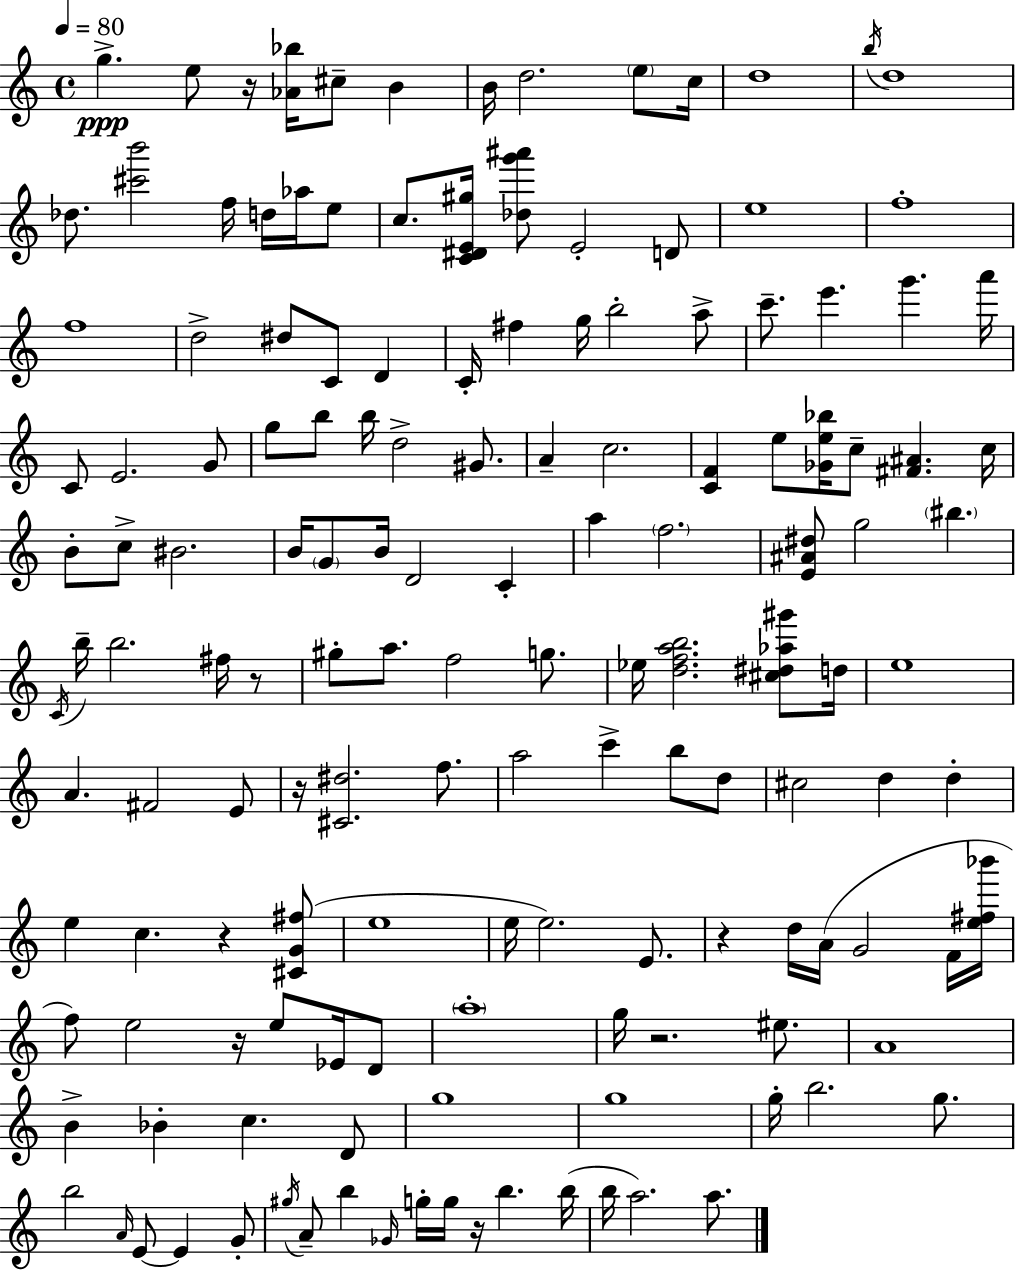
{
  \clef treble
  \time 4/4
  \defaultTimeSignature
  \key a \minor
  \tempo 4 = 80
  g''4.->\ppp e''8 r16 <aes' bes''>16 cis''8-- b'4 | b'16 d''2. \parenthesize e''8 c''16 | d''1 | \acciaccatura { b''16 } d''1 | \break des''8. <cis''' b'''>2 f''16 d''16 aes''16 e''8 | c''8. <c' dis' e' gis''>16 <des'' g''' ais'''>8 e'2-. d'8 | e''1 | f''1-. | \break f''1 | d''2-> dis''8 c'8 d'4 | c'16-. fis''4 g''16 b''2-. a''8-> | c'''8.-- e'''4. g'''4. a'''16 | \break c'8 e'2. g'8 | g''8 b''8 b''16 d''2-> gis'8. | a'4-- c''2. | <c' f'>4 e''8 <ges' e'' bes''>16 c''8-- <fis' ais'>4. c''16 | \break b'8-. c''8-> bis'2. | b'16 \parenthesize g'8 b'16 d'2 c'4-. | a''4 \parenthesize f''2. | <e' ais' dis''>8 g''2 \parenthesize bis''4. | \break \acciaccatura { c'16 } b''16-- b''2. fis''16 r8 | gis''8-. a''8. f''2 g''8. | ees''16 <d'' f'' a'' b''>2. <cis'' dis'' aes'' gis'''>8 d''16 | e''1 | \break a'4. fis'2 e'8 | r16 <cis' dis''>2. f''8. | a''2 c'''4-> b''8 d''8 | cis''2 d''4 d''4-. | \break e''4 c''4. r4 <cis' g' fis''>8( | e''1 | e''16 e''2.) e'8. | r4 d''16 a'16( g'2 f'16 <e'' fis'' bes'''>16 | \break f''8) e''2 r16 e''8 ees'16 d'8 | \parenthesize a''1-. | g''16 r2. eis''8. | a'1 | \break b'4-> bes'4-. c''4. d'8 | g''1 | g''1 | g''16-. b''2. g''8. | \break b''2 \grace { a'16 } e'8~ e'4 g'8-. | \acciaccatura { gis''16 } a'8-- b''4 \grace { ges'16 } g''16-. g''16 r16 b''4. b''16( | b''16 a''2.) a''8. | \bar "|."
}